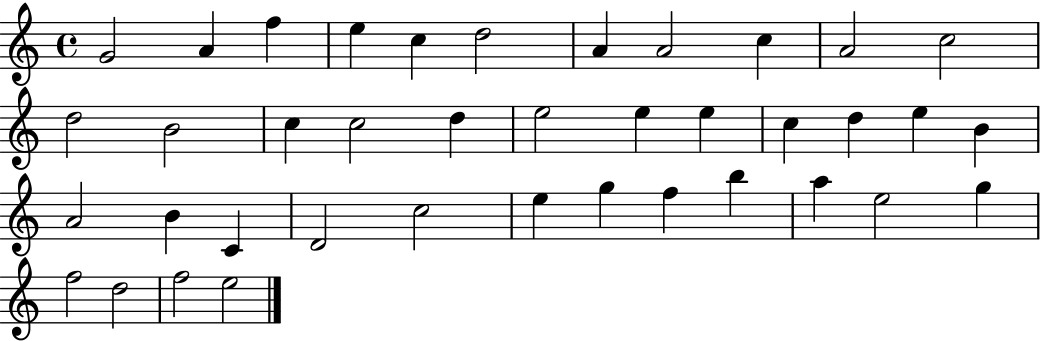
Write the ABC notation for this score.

X:1
T:
M:C
L:1/8
K:C
G4 A2 f2 | e2 c2 d4 | A2 A4 c2 | A4 c4 |
d4 B4 | c2 c4 d2 | e4 e2 e2 | c2 d2 e2 B2 |
A4 B2 C2 | D4 c4 | e2 g2 f2 b2 | a2 e4 g2 |
f4 d4 | f4 e4 |]